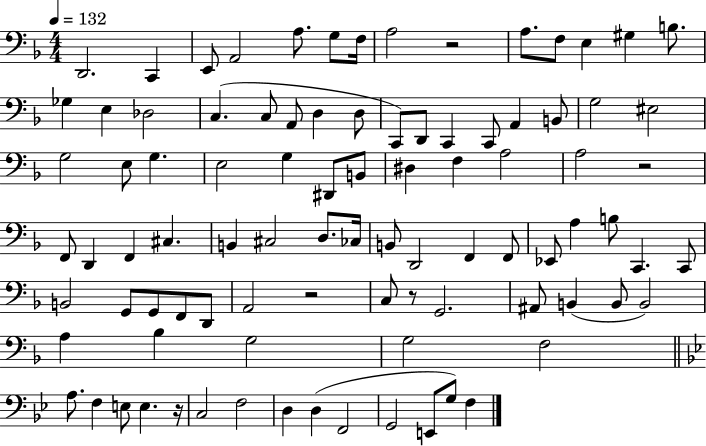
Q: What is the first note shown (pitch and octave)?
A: D2